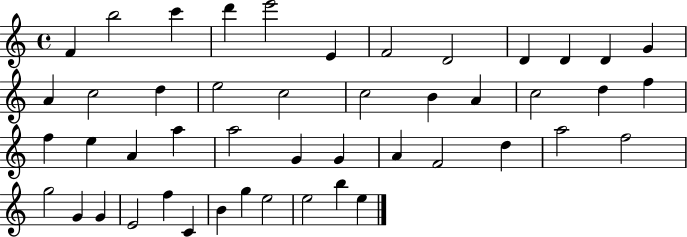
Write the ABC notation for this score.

X:1
T:
M:C
L:1/8
K:C
F2 b4 c'2 | d'2 e'4 E2 | F4 D4 | D2 D2 D2 G2 |
A2 c4 d2 | e4 c4 | c4 B2 A2 | c4 d2 f2 |
f2 e2 A2 a2 | a4 G2 G2 | A2 F4 d2 | a4 f4 |
g4 G2 G2 | E4 f2 C2 | B2 g2 e4 | e4 b2 e2 |]